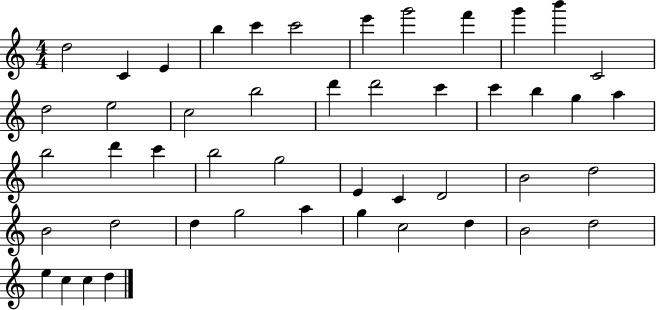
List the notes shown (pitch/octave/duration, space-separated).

D5/h C4/q E4/q B5/q C6/q C6/h E6/q G6/h F6/q G6/q B6/q C4/h D5/h E5/h C5/h B5/h D6/q D6/h C6/q C6/q B5/q G5/q A5/q B5/h D6/q C6/q B5/h G5/h E4/q C4/q D4/h B4/h D5/h B4/h D5/h D5/q G5/h A5/q G5/q C5/h D5/q B4/h D5/h E5/q C5/q C5/q D5/q